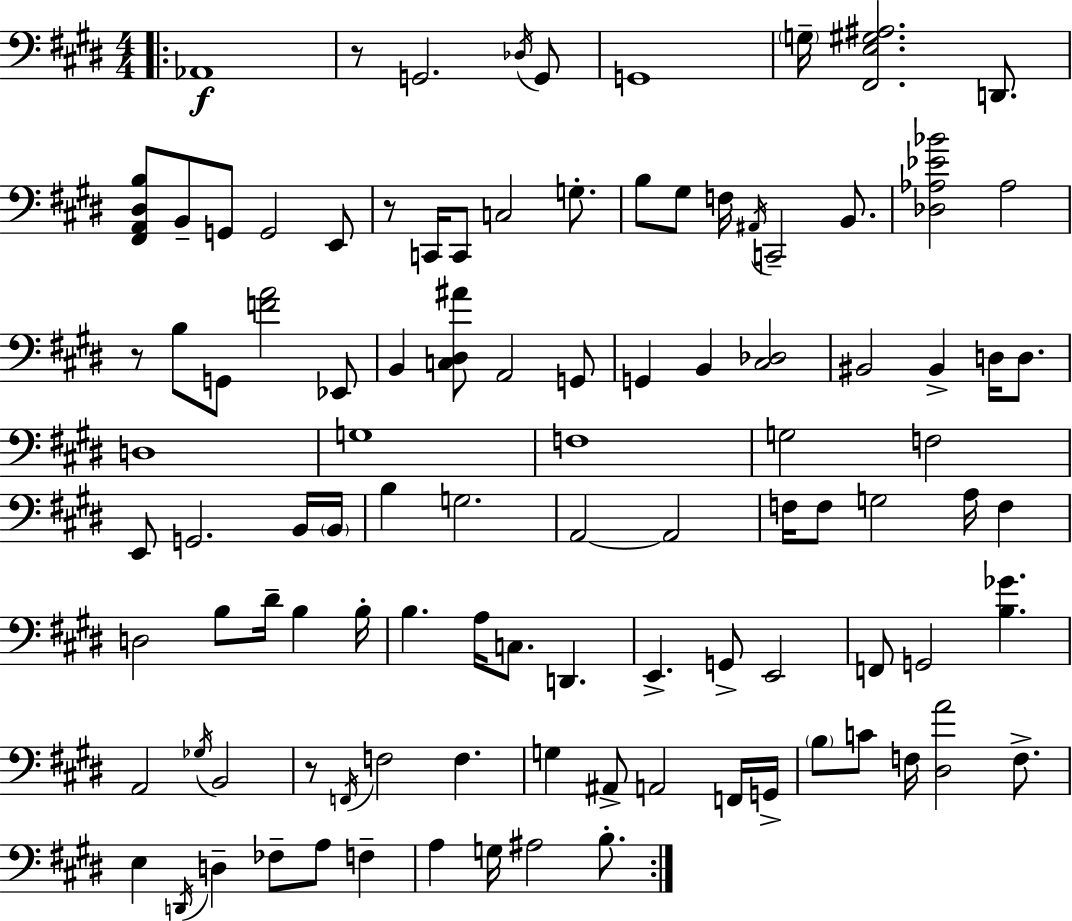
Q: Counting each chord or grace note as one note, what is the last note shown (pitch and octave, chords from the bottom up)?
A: B3